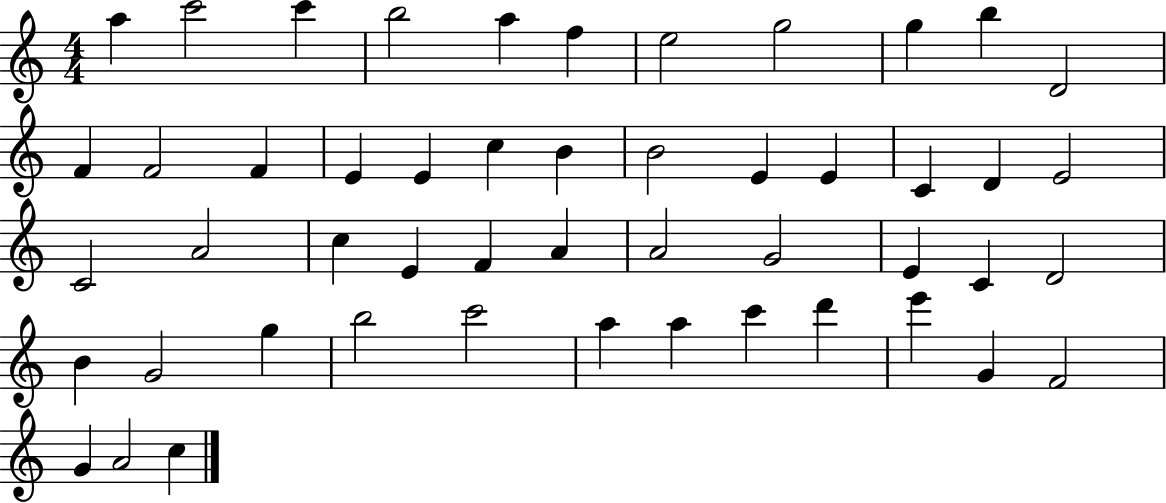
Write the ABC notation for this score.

X:1
T:
M:4/4
L:1/8
K:C
a2 c'4 c'2 | b4 a2 f2 | e4 g4 | g2 b2 D4 |
F2 F4 F2 | E2 E2 c2 B2 | B4 E2 E2 | C2 D2 E4 |
C4 A4 | c2 E2 F2 A2 | A4 G4 | E2 C2 D4 |
B2 G4 g2 | b4 c'4 | a2 a2 c'2 d'2 | e'2 G2 F4 |
G2 A4 c2 |]